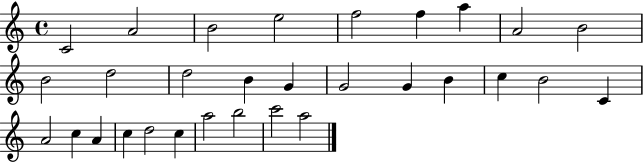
{
  \clef treble
  \time 4/4
  \defaultTimeSignature
  \key c \major
  c'2 a'2 | b'2 e''2 | f''2 f''4 a''4 | a'2 b'2 | \break b'2 d''2 | d''2 b'4 g'4 | g'2 g'4 b'4 | c''4 b'2 c'4 | \break a'2 c''4 a'4 | c''4 d''2 c''4 | a''2 b''2 | c'''2 a''2 | \break \bar "|."
}